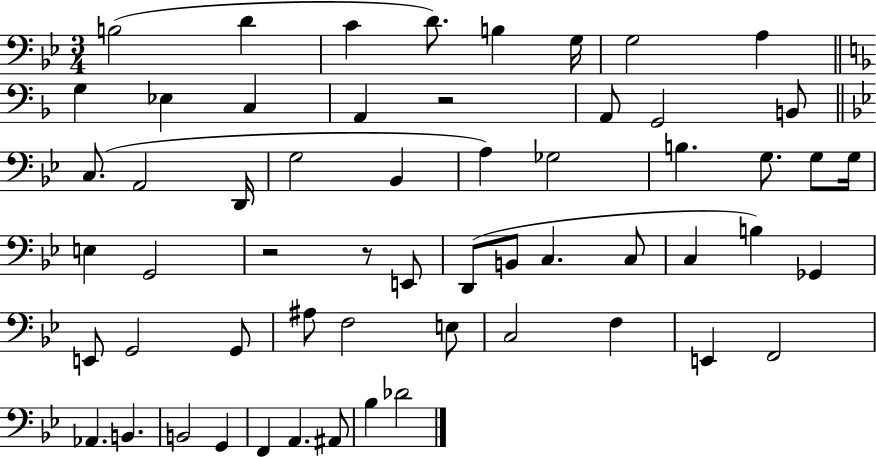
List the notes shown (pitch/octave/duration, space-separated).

B3/h D4/q C4/q D4/e. B3/q G3/s G3/h A3/q G3/q Eb3/q C3/q A2/q R/h A2/e G2/h B2/e C3/e. A2/h D2/s G3/h Bb2/q A3/q Gb3/h B3/q. G3/e. G3/e G3/s E3/q G2/h R/h R/e E2/e D2/e B2/e C3/q. C3/e C3/q B3/q Gb2/q E2/e G2/h G2/e A#3/e F3/h E3/e C3/h F3/q E2/q F2/h Ab2/q. B2/q. B2/h G2/q F2/q A2/q. A#2/e Bb3/q Db4/h